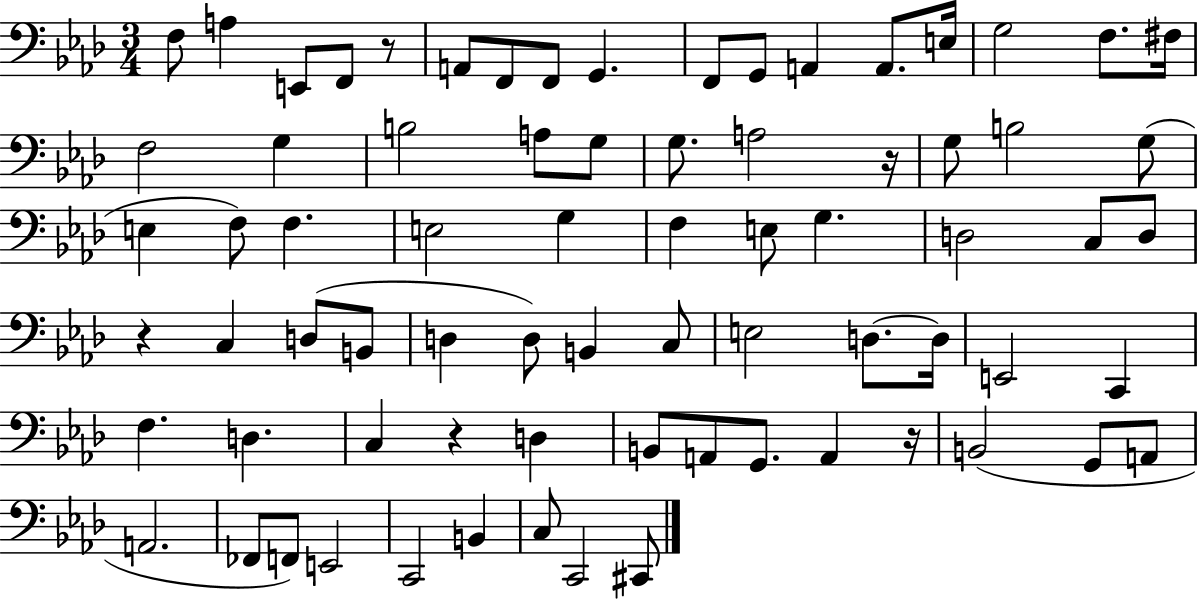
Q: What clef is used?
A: bass